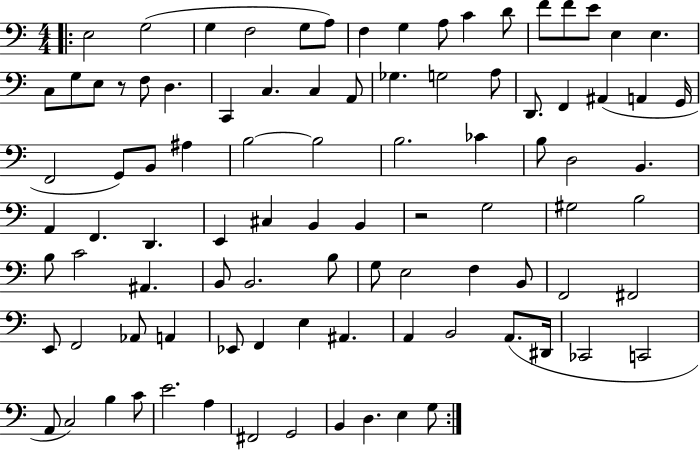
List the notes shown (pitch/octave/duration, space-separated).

E3/h G3/h G3/q F3/h G3/e A3/e F3/q G3/q A3/e C4/q D4/e F4/e F4/e E4/e E3/q E3/q. C3/e G3/e E3/e R/e F3/e D3/q. C2/q C3/q. C3/q A2/e Gb3/q. G3/h A3/e D2/e. F2/q A#2/q A2/q G2/s F2/h G2/e B2/e A#3/q B3/h B3/h B3/h. Cb4/q B3/e D3/h B2/q. A2/q F2/q. D2/q. E2/q C#3/q B2/q B2/q R/h G3/h G#3/h B3/h B3/e C4/h A#2/q. B2/e B2/h. B3/e G3/e E3/h F3/q B2/e F2/h F#2/h E2/e F2/h Ab2/e A2/q Eb2/e F2/q E3/q A#2/q. A2/q B2/h A2/e. D#2/s Cb2/h C2/h A2/e C3/h B3/q C4/e E4/h. A3/q F#2/h G2/h B2/q D3/q. E3/q G3/e